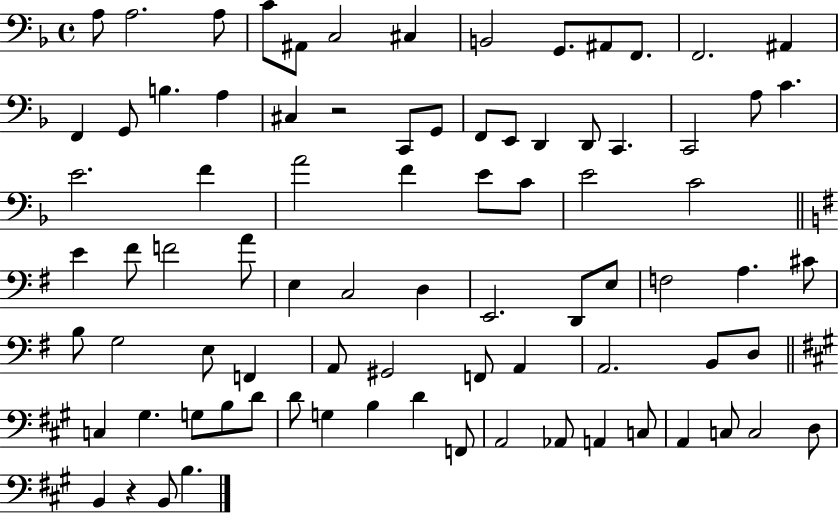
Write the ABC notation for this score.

X:1
T:
M:C
L:1/8
K:F clef=bass
A, A,6 A, | C ^A,, C,4 ^C,2 | =B,,4 G,,3/2 ^A,, F,,3/2 | F,,6 ^A,,2 |
F,,2 G,, =B,3 A,2 | ^C,2 z4 =C,, G,, | F,, E,, D,,2 D,, C,,3 | C,,4 A, C3 |
E6 F2 | A4 F2 E C | E4 C4 ||
K:G clef=bass
E2 F =F4 A | E,2 C,4 D,2 | E,,6 D,, E, | =F,4 A,3 ^C |
B, G,4 E, =F,,2 | A,, ^G,,4 =F,, A,,2 | A,,6 B,, D, ||
K:A clef=bass
=C,2 G,3 =G, B, D | D =G,2 B,2 D2 =F,, | A,,4 _A,, =A,,2 =C, | A,,2 =C, =C,4 D, |
B,,2 z2 B,, B,3 |]